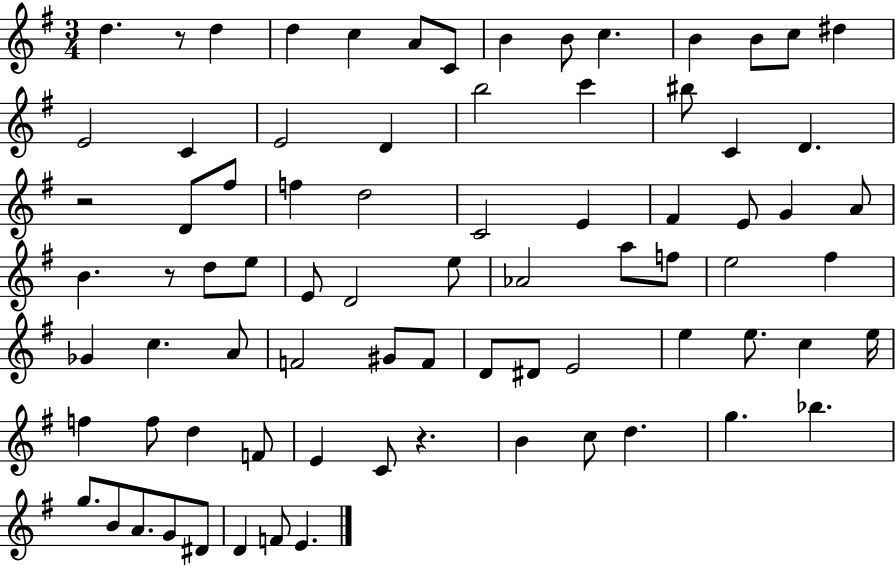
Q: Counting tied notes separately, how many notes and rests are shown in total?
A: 79